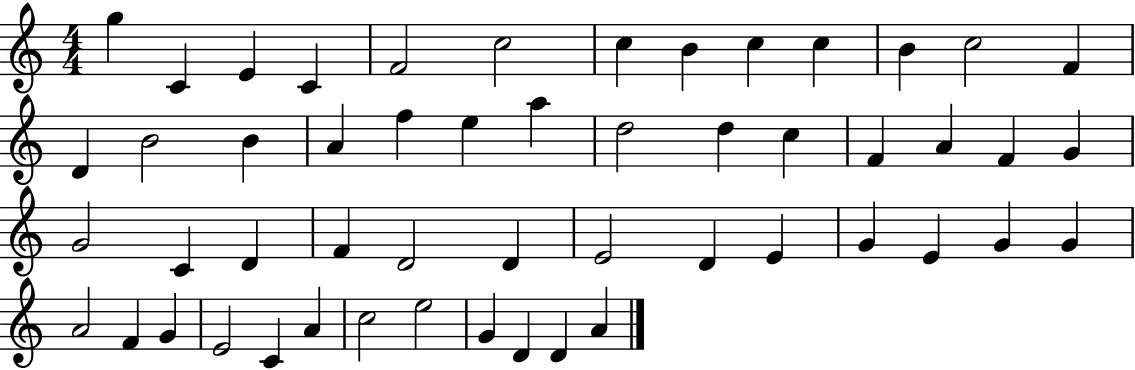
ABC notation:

X:1
T:
M:4/4
L:1/8
K:C
g2 C2 E2 C2 | F4 c4 | c2 B2 c2 c2 | B2 c4 F2 |
D2 B4 B2 | A2 f2 e2 a2 | d4 d2 c2 | F2 A2 F2 G2 |
G4 C2 D2 | F2 D4 D2 | E4 D2 E2 | G2 E2 G2 G2 |
A4 F2 G2 | E4 C2 A2 | c4 e4 | G2 D2 D2 A2 |]